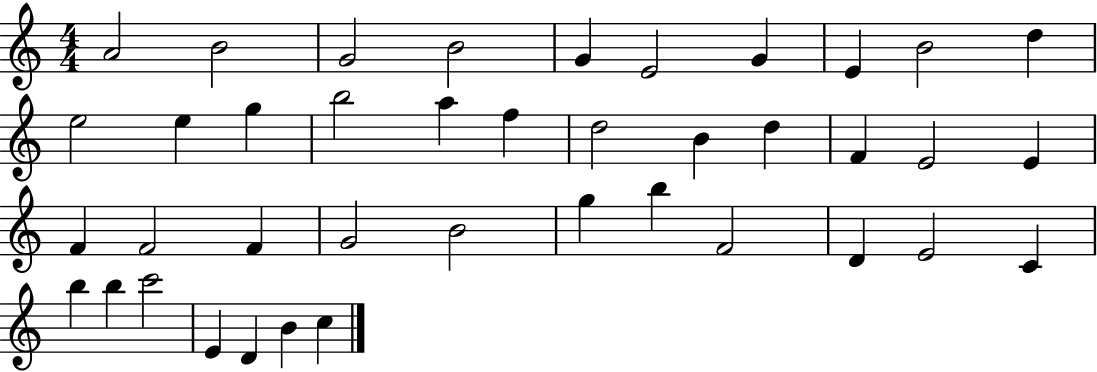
{
  \clef treble
  \numericTimeSignature
  \time 4/4
  \key c \major
  a'2 b'2 | g'2 b'2 | g'4 e'2 g'4 | e'4 b'2 d''4 | \break e''2 e''4 g''4 | b''2 a''4 f''4 | d''2 b'4 d''4 | f'4 e'2 e'4 | \break f'4 f'2 f'4 | g'2 b'2 | g''4 b''4 f'2 | d'4 e'2 c'4 | \break b''4 b''4 c'''2 | e'4 d'4 b'4 c''4 | \bar "|."
}